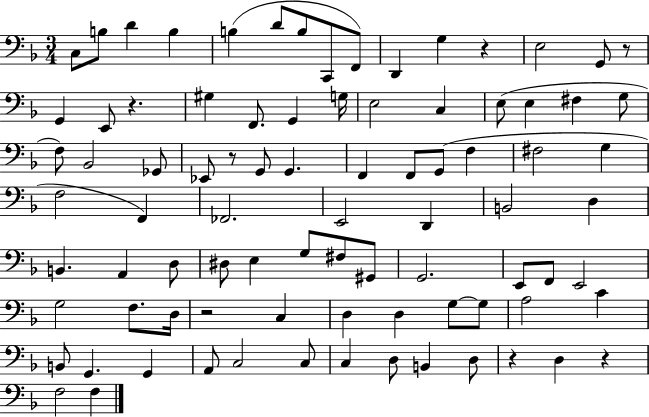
C3/e B3/e D4/q B3/q B3/q D4/e B3/e C2/e F2/e D2/q G3/q R/q E3/h G2/e R/e G2/q E2/e R/q. G#3/q F2/e. G2/q G3/s E3/h C3/q E3/e E3/q F#3/q G3/e F3/e Bb2/h Gb2/e Eb2/e R/e G2/e G2/q. F2/q F2/e G2/e F3/q F#3/h G3/q F3/h F2/q Fb2/h. E2/h D2/q B2/h D3/q B2/q. A2/q D3/e D#3/e E3/q G3/e F#3/e G#2/e G2/h. E2/e F2/e E2/h G3/h F3/e. D3/s R/h C3/q D3/q D3/q G3/e G3/e A3/h C4/q B2/e G2/q. G2/q A2/e C3/h C3/e C3/q D3/e B2/q D3/e R/q D3/q R/q F3/h F3/q